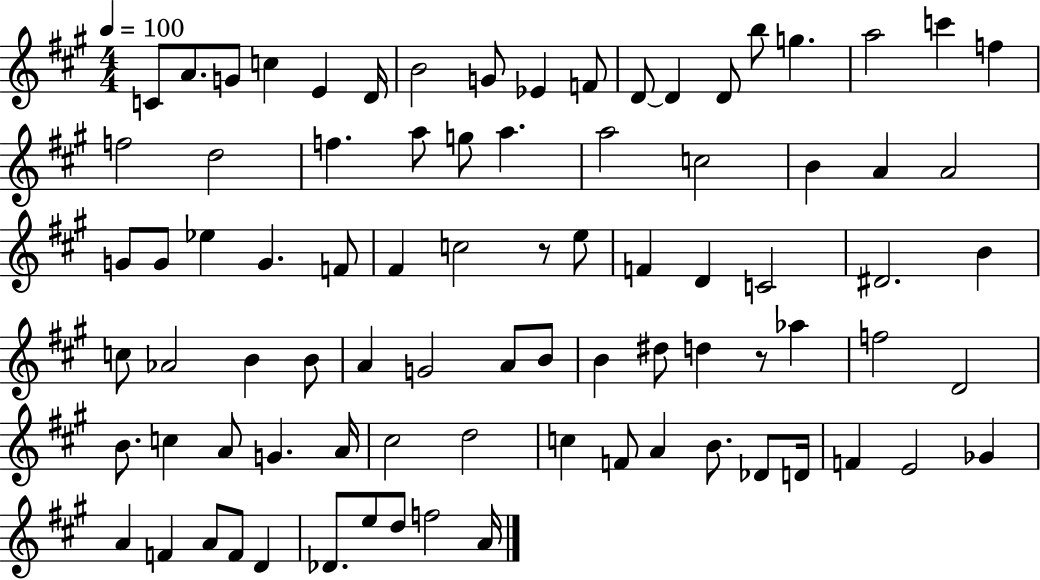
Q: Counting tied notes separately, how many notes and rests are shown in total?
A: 84